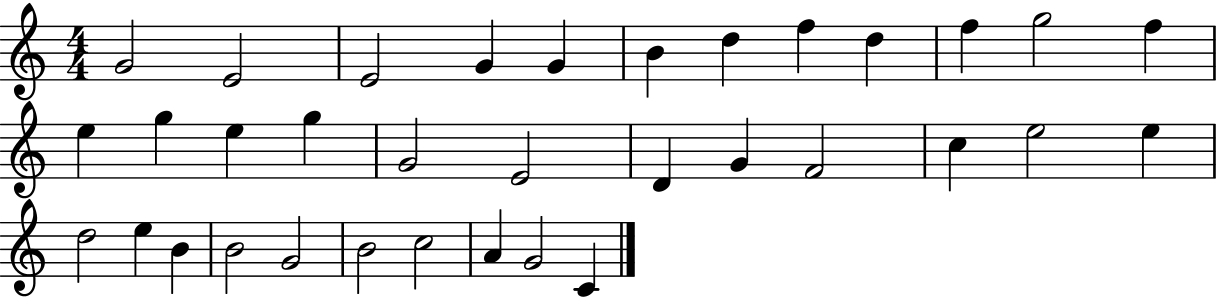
G4/h E4/h E4/h G4/q G4/q B4/q D5/q F5/q D5/q F5/q G5/h F5/q E5/q G5/q E5/q G5/q G4/h E4/h D4/q G4/q F4/h C5/q E5/h E5/q D5/h E5/q B4/q B4/h G4/h B4/h C5/h A4/q G4/h C4/q